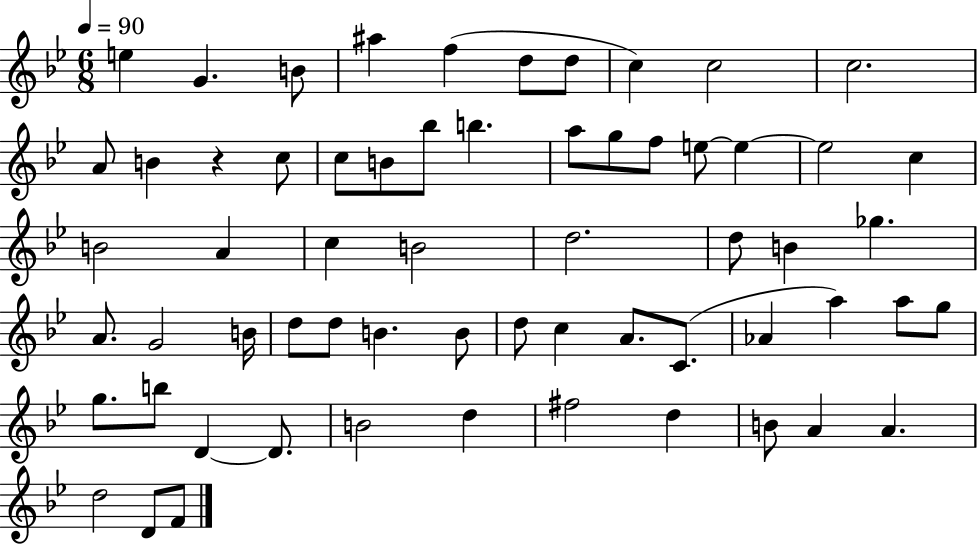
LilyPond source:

{
  \clef treble
  \numericTimeSignature
  \time 6/8
  \key bes \major
  \tempo 4 = 90
  e''4 g'4. b'8 | ais''4 f''4( d''8 d''8 | c''4) c''2 | c''2. | \break a'8 b'4 r4 c''8 | c''8 b'8 bes''8 b''4. | a''8 g''8 f''8 e''8~ e''4~ | e''2 c''4 | \break b'2 a'4 | c''4 b'2 | d''2. | d''8 b'4 ges''4. | \break a'8. g'2 b'16 | d''8 d''8 b'4. b'8 | d''8 c''4 a'8. c'8.( | aes'4 a''4) a''8 g''8 | \break g''8. b''8 d'4~ d'8. | b'2 d''4 | fis''2 d''4 | b'8 a'4 a'4. | \break d''2 d'8 f'8 | \bar "|."
}